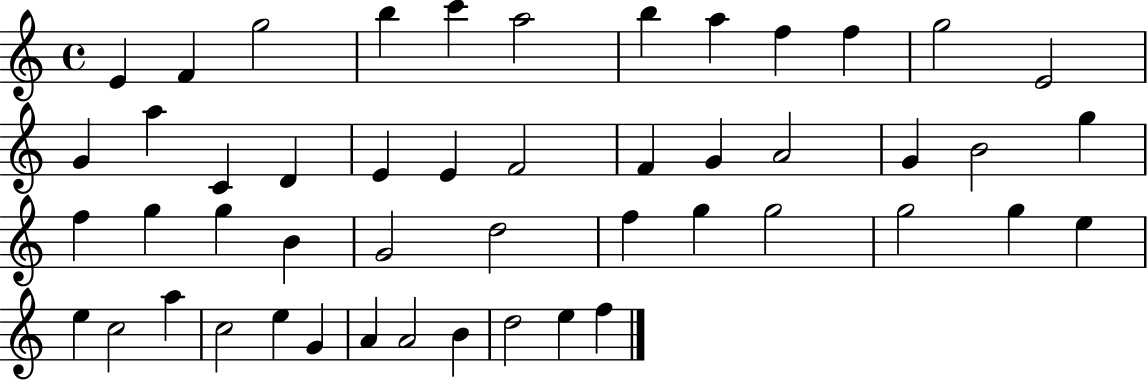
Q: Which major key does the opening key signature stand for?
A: C major